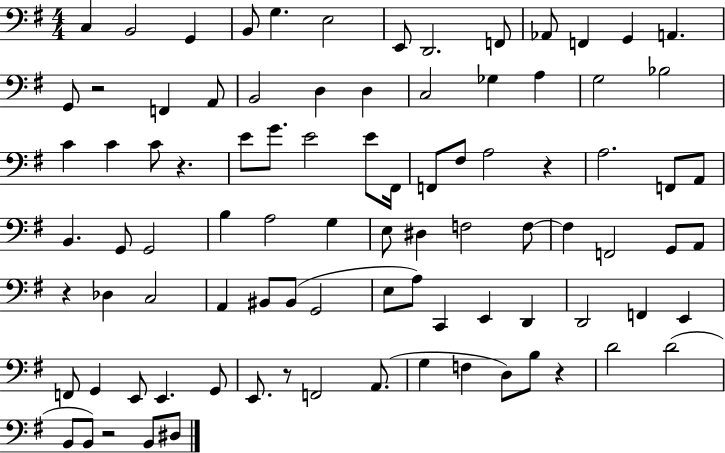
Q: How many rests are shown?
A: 7